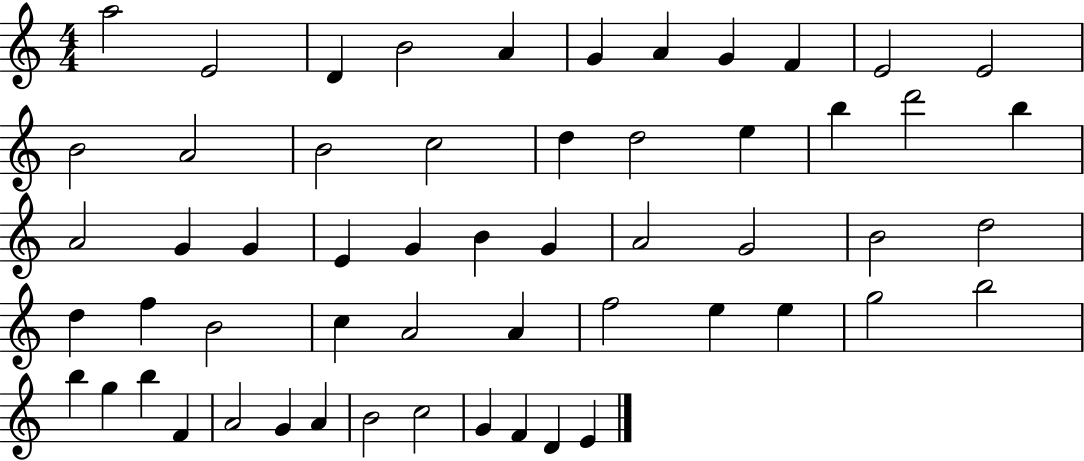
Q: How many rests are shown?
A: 0